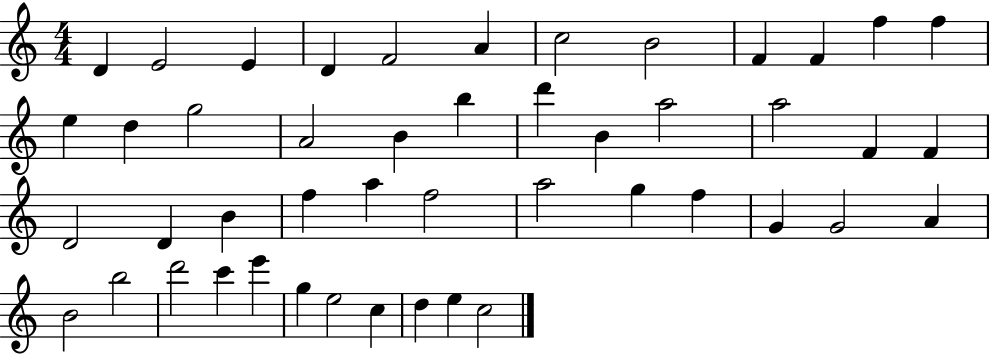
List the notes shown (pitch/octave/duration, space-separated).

D4/q E4/h E4/q D4/q F4/h A4/q C5/h B4/h F4/q F4/q F5/q F5/q E5/q D5/q G5/h A4/h B4/q B5/q D6/q B4/q A5/h A5/h F4/q F4/q D4/h D4/q B4/q F5/q A5/q F5/h A5/h G5/q F5/q G4/q G4/h A4/q B4/h B5/h D6/h C6/q E6/q G5/q E5/h C5/q D5/q E5/q C5/h